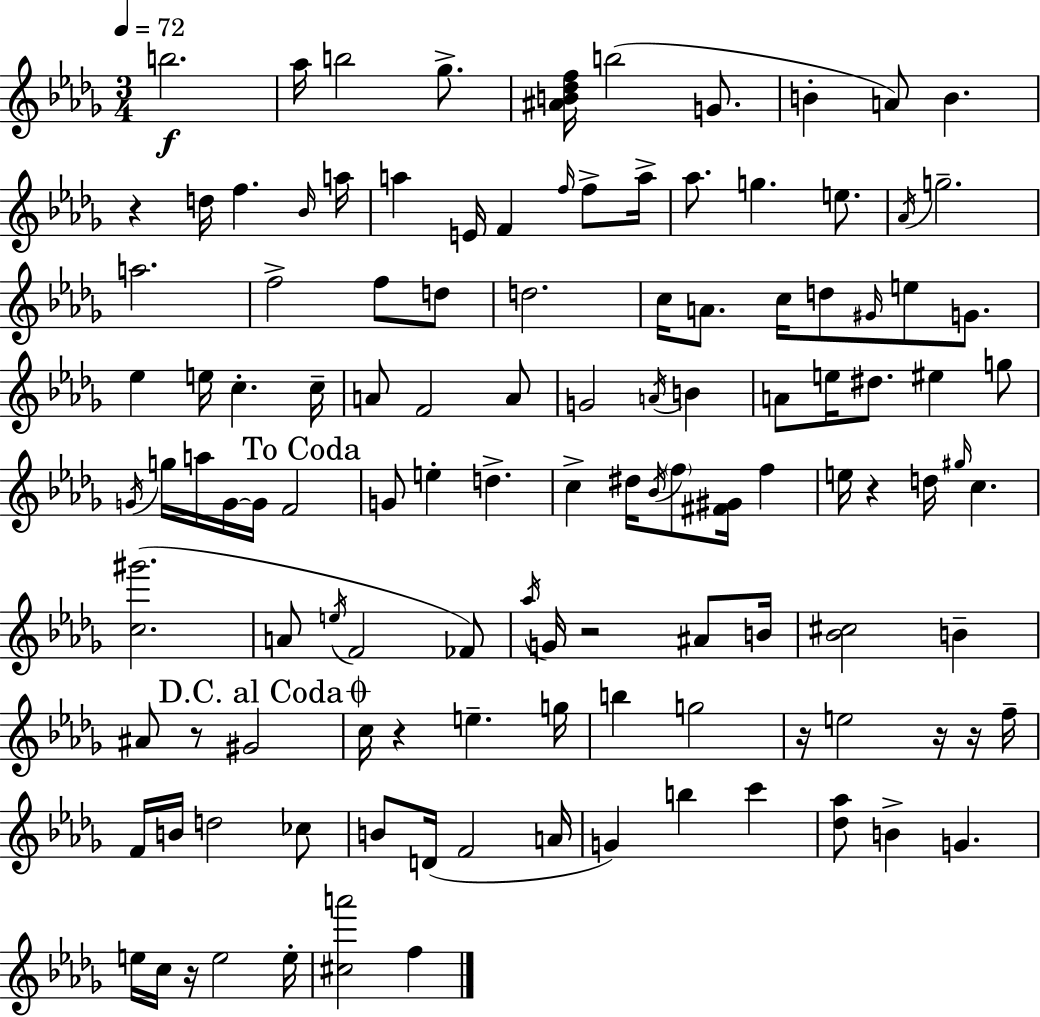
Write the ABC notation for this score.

X:1
T:
M:3/4
L:1/8
Q:1/4=72
K:Bbm
!f!=b6 | a/2 =b4 !accent!g3/2 | [^A=Bdf]/2 (=b4 =G3/2 | .=B2 =A) =B3 |
z2 =d/2 f3 {B/2} =a/2 | =a2 =E/2 F2 {f/2} !accent!f !accent!=a/2 | a3/2 =g3 =e3/2 | {/A/2} !tenuto!=g6 |
=a6 | !accent!f4 f =d | =d6 | c/2 =A3/2 c/2 =d {^G/2} =e =G3/2 |
e2 =e/2 .c3 !tenuto!c/2 | =A F4 =A | =G4 {/=A/2} =B2 | =A =e/2 ^d3/2 ^e2 =g |
{/=G/2} =g/2 =a/2 =G/2- =G/2 F4 "^To Coda"| =G .=e2 !accent!=d3 | !accent!c2 ^d/2 {/B/2} f [^F^G]/2 =f2 | =e/2 z2 =d/2 {^g/2} c3 |
([c^g']6 | =A {/=e/2} F4 _F) | {/a/2} =G/2 z4 ^A =B/2 | [B^c]4 !tenuto!=B2 |
^A z ^G4 "^D.C. al Coda"| !coda!c/2 z2 !tenuto!=e3 =g/2 | =b2 =g4 | z/2 =e4 z/2 z/2 !tenuto!f/2 |
F/2 =B/2 =d4 _c | =B (=D/2 F4 =A/2 | =G2) =b2 c'2 | [da] !accent!=B2 =G3 |
=e/2 c/2 z/2 =e4 .=e/2 | [^c=a']4 f2 |]